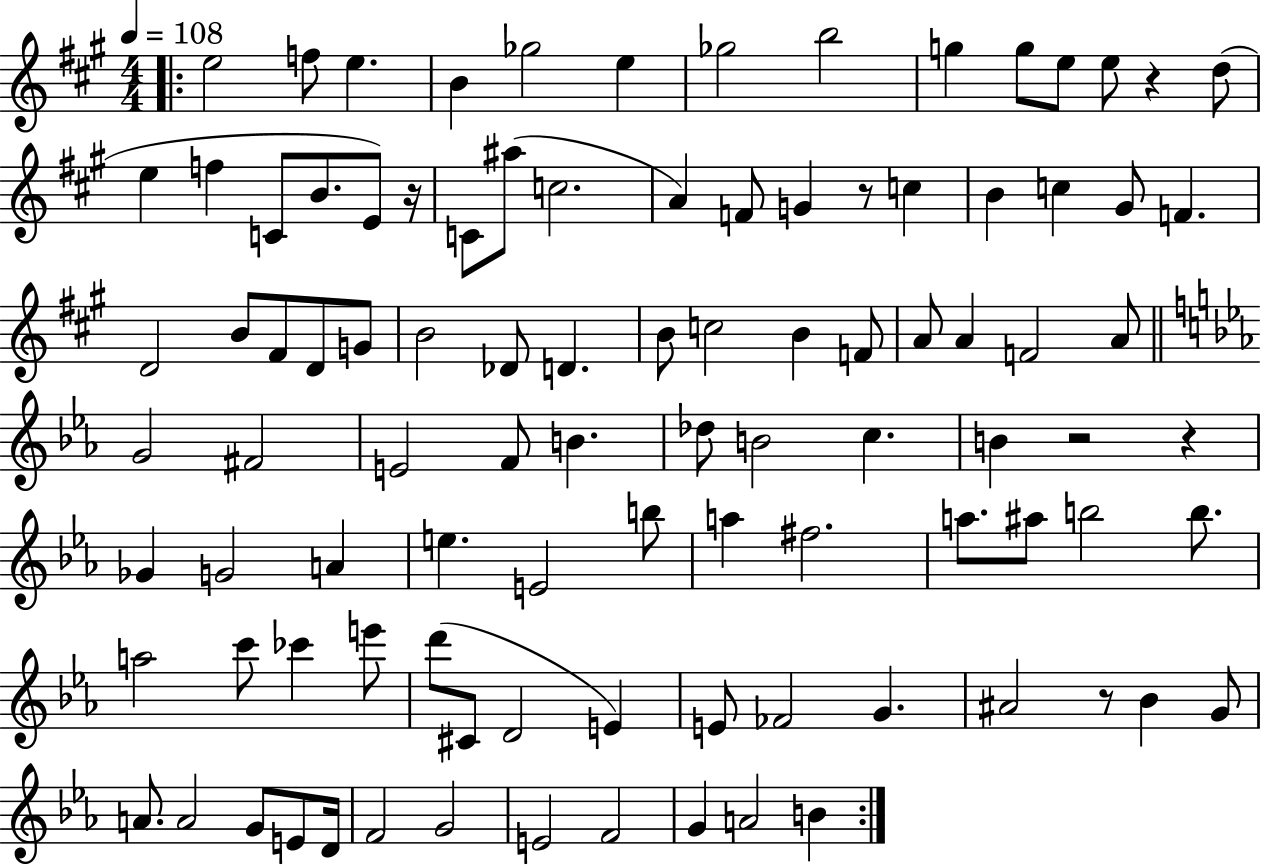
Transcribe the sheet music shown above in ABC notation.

X:1
T:
M:4/4
L:1/8
Q:1/4=108
K:A
|: e4 =f e3 | B2 _g4 e2 | _g4 b4 | =g2 =g e e z2 (d |
e2 =f2 =C B3/2 E) z/2 | =C (^a =c6 | A2) =F =G2 z =c2 | B2 =c2 G =F3 |
D4 B F D =G | B4 _D =D3 | B =c4 B2 =F | A A2 =F4 A ||
K:Cm
G4 ^F4 | =E4 F =B3 | _d =B4 c3 | =B2 z4 z2 |
_G2 =G4 =A2 | =e3 =E4 =b | =a2 ^f6 | =a3/2 ^a =b4 =b3/2 |
=a4 c' _c'2 =e' | (d' ^C D4 =E2) | =E _F4 G3 | ^A4 z B2 G |
=A3/2 =A4 G =E D/2 | F4 G4 | =E4 F4 | G2 =A4 =B2 :|